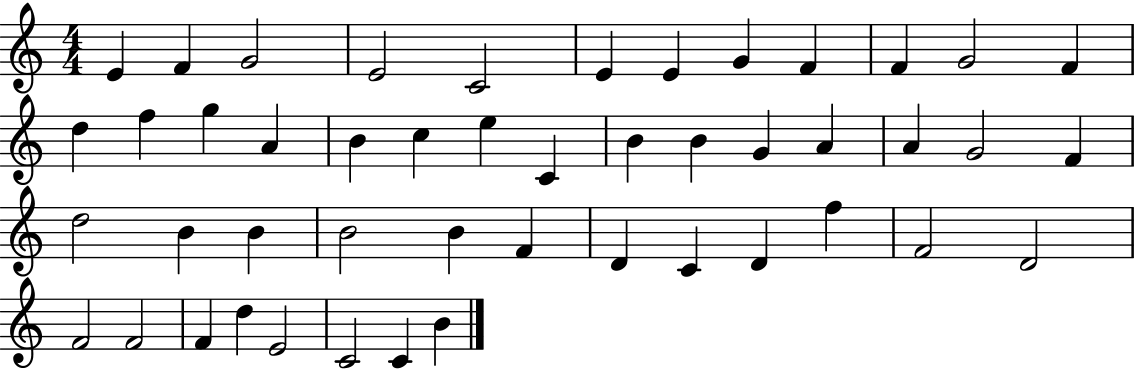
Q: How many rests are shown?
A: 0